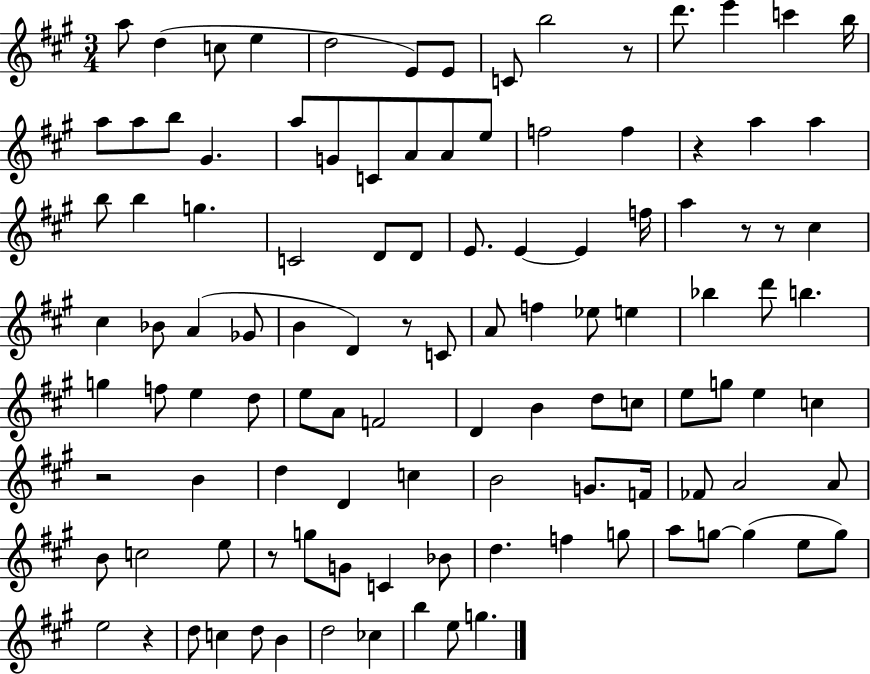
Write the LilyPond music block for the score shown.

{
  \clef treble
  \numericTimeSignature
  \time 3/4
  \key a \major
  a''8 d''4( c''8 e''4 | d''2 e'8) e'8 | c'8 b''2 r8 | d'''8. e'''4 c'''4 b''16 | \break a''8 a''8 b''8 gis'4. | a''8 g'8 c'8 a'8 a'8 e''8 | f''2 f''4 | r4 a''4 a''4 | \break b''8 b''4 g''4. | c'2 d'8 d'8 | e'8. e'4~ e'4 f''16 | a''4 r8 r8 cis''4 | \break cis''4 bes'8 a'4( ges'8 | b'4 d'4) r8 c'8 | a'8 f''4 ees''8 e''4 | bes''4 d'''8 b''4. | \break g''4 f''8 e''4 d''8 | e''8 a'8 f'2 | d'4 b'4 d''8 c''8 | e''8 g''8 e''4 c''4 | \break r2 b'4 | d''4 d'4 c''4 | b'2 g'8. f'16 | fes'8 a'2 a'8 | \break b'8 c''2 e''8 | r8 g''8 g'8 c'4 bes'8 | d''4. f''4 g''8 | a''8 g''8~ g''4( e''8 g''8) | \break e''2 r4 | d''8 c''4 d''8 b'4 | d''2 ces''4 | b''4 e''8 g''4. | \break \bar "|."
}